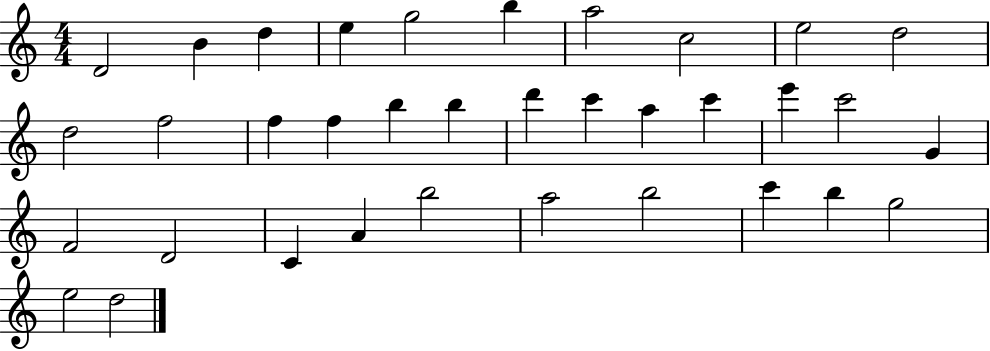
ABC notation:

X:1
T:
M:4/4
L:1/8
K:C
D4 B2 d2 | e2 g4 b2 | a4 c4 | e4 d4 |
d4 f4 | f2 f2 b2 b2 | d'2 c'2 a2 c'2 | e'2 c'4 G2 |
F4 D4 | C2 A2 b4 | a4 b4 | c'2 b2 g4 |
e4 d4 |]